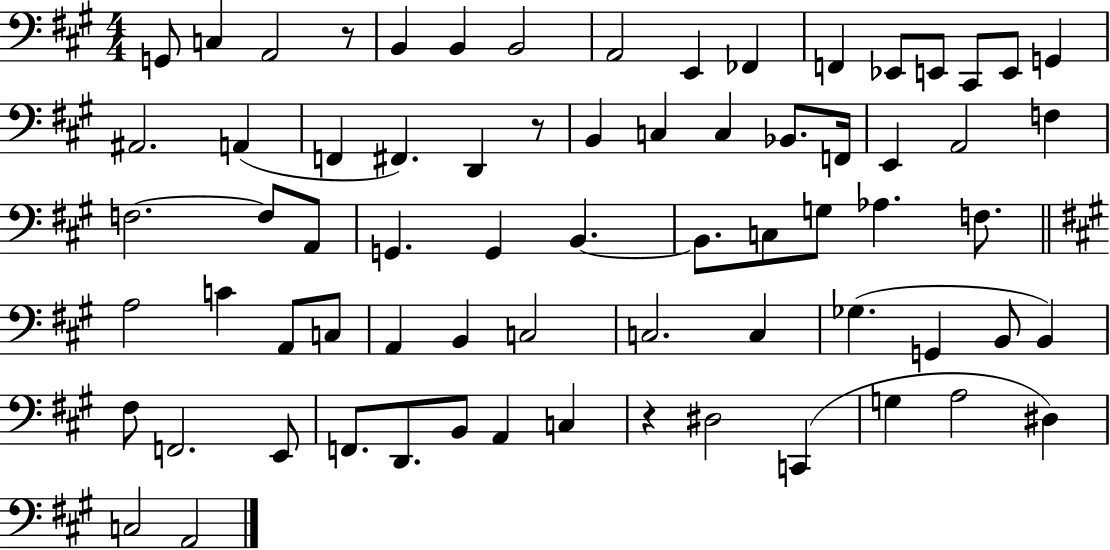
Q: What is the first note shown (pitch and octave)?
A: G2